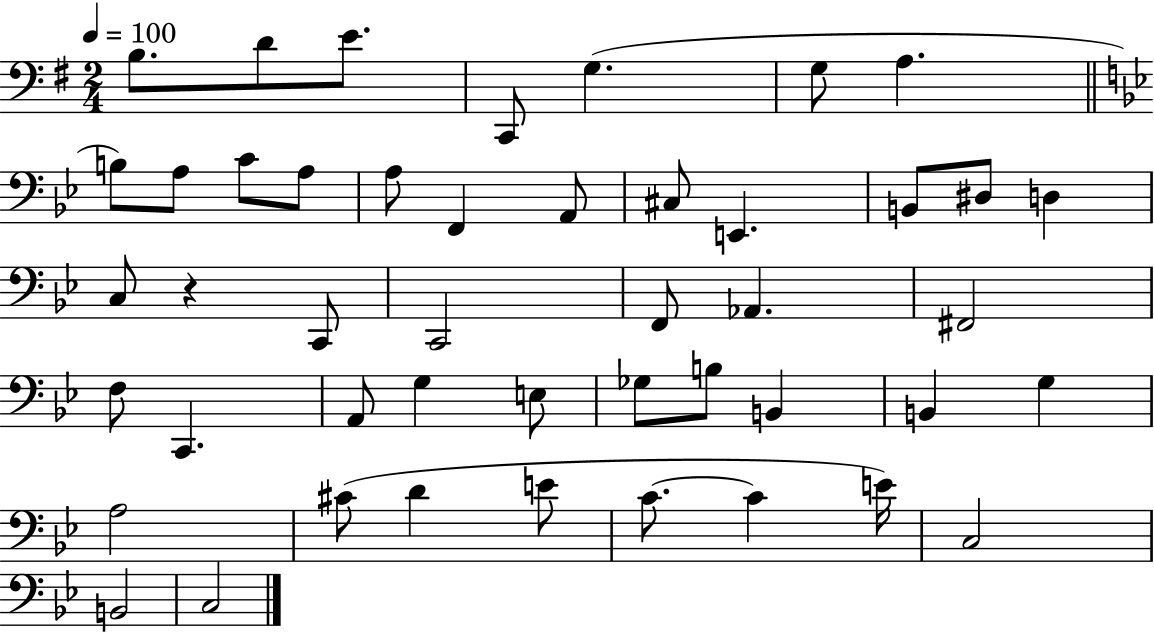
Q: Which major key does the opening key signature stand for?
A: G major